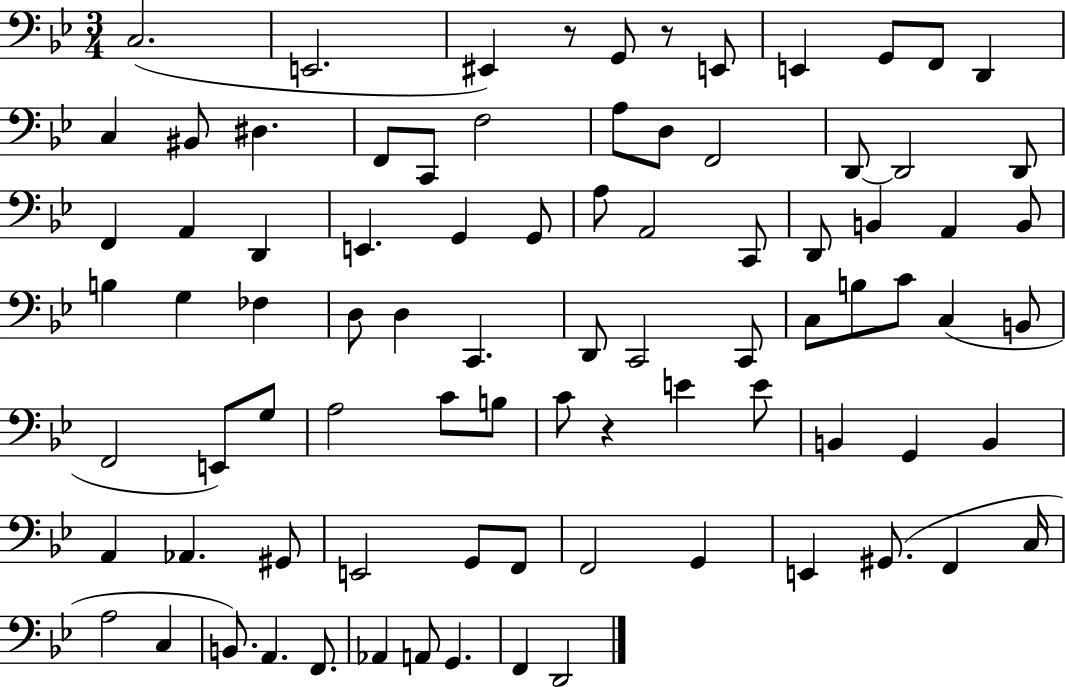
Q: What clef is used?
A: bass